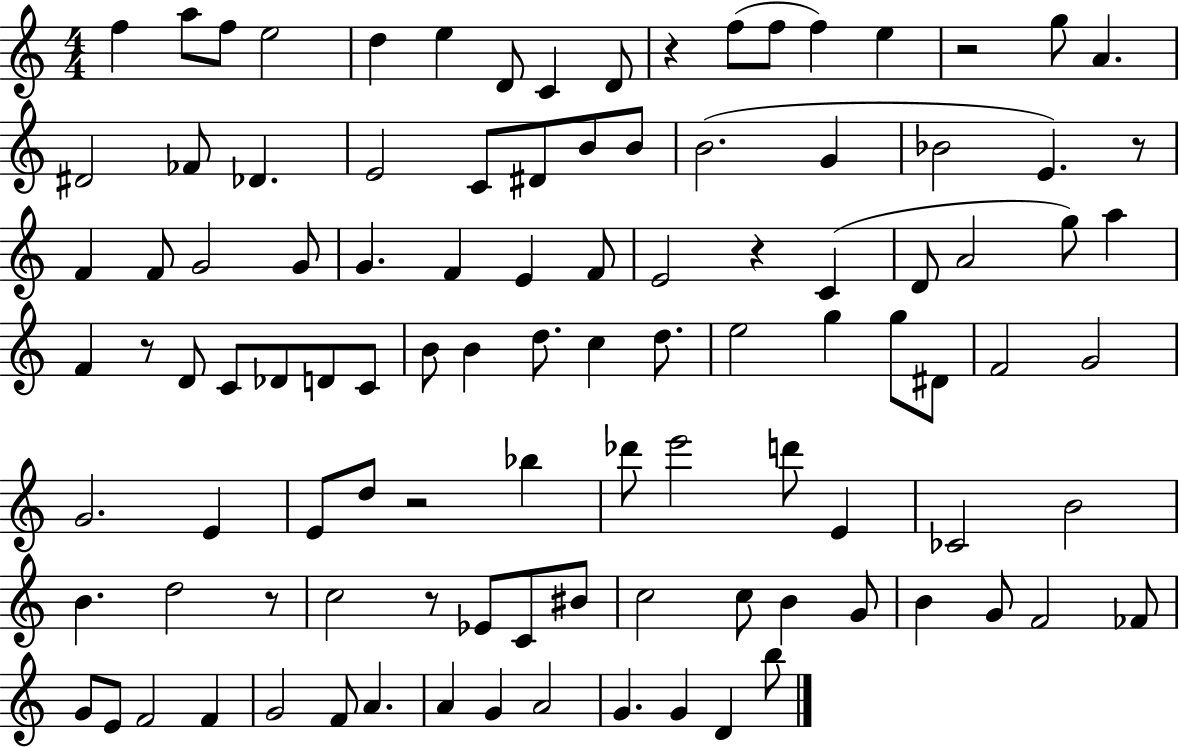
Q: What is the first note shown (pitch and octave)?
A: F5